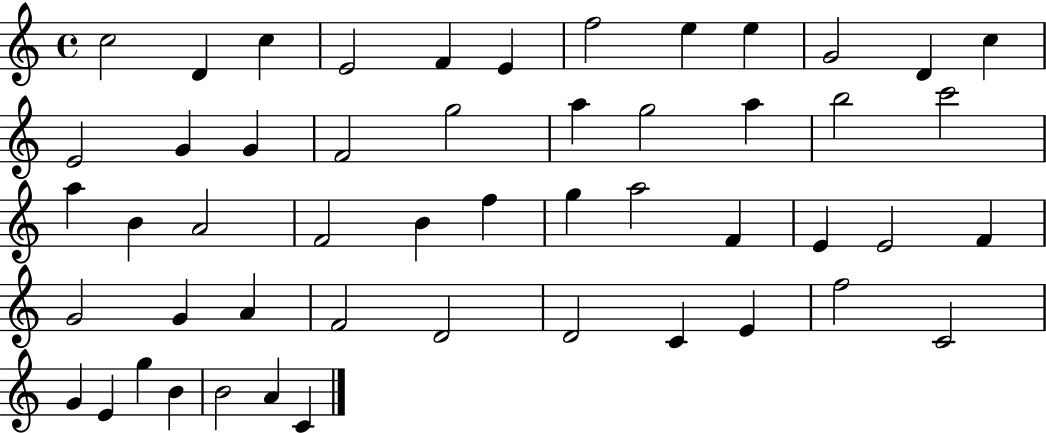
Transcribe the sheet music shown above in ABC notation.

X:1
T:
M:C
L:1/8
K:C
c4 D2 c2 | E4 F2 E2 | f4 e2 e2 | G4 D2 c2 |
E4 G2 G2 | F4 g4 | a2 g4 a2 | b4 c'4 |
a2 B2 A4 | F4 B2 f2 | g2 a4 F2 | E2 E4 F2 |
G4 G2 A2 | F4 D4 | D4 C2 E2 | f4 C4 |
G2 E2 g2 B2 | B4 A2 C2 |]